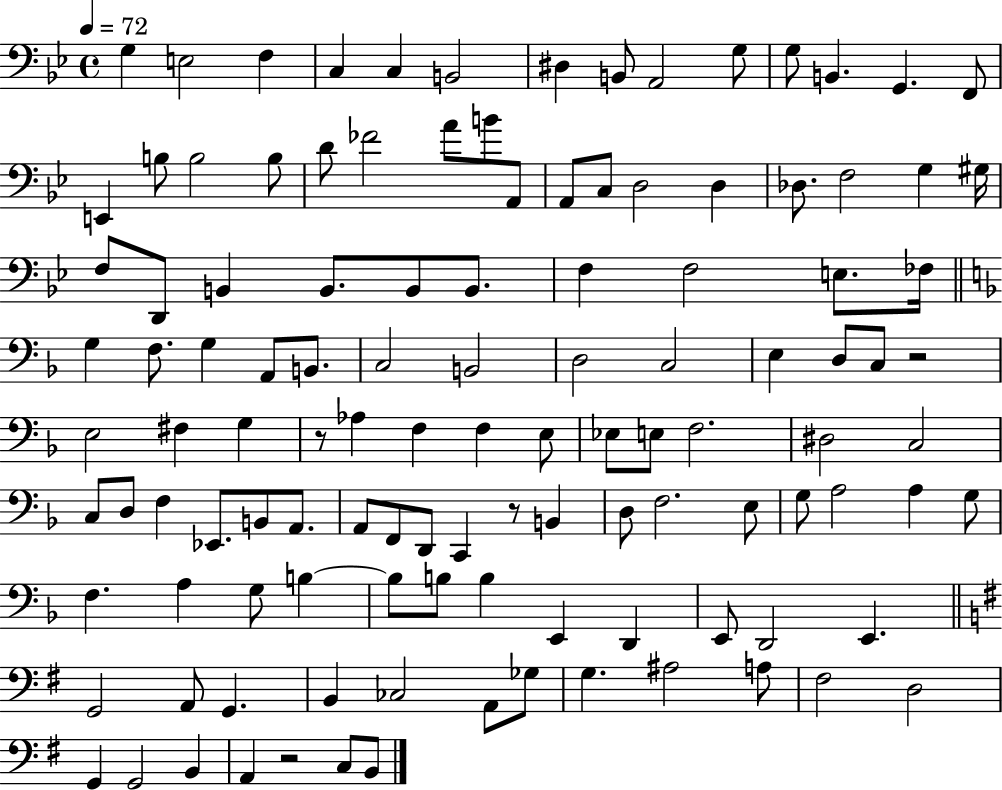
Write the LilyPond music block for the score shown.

{
  \clef bass
  \time 4/4
  \defaultTimeSignature
  \key bes \major
  \tempo 4 = 72
  g4 e2 f4 | c4 c4 b,2 | dis4 b,8 a,2 g8 | g8 b,4. g,4. f,8 | \break e,4 b8 b2 b8 | d'8 fes'2 a'8 b'8 a,8 | a,8 c8 d2 d4 | des8. f2 g4 gis16 | \break f8 d,8 b,4 b,8. b,8 b,8. | f4 f2 e8. fes16 | \bar "||" \break \key f \major g4 f8. g4 a,8 b,8. | c2 b,2 | d2 c2 | e4 d8 c8 r2 | \break e2 fis4 g4 | r8 aes4 f4 f4 e8 | ees8 e8 f2. | dis2 c2 | \break c8 d8 f4 ees,8. b,8 a,8. | a,8 f,8 d,8 c,4 r8 b,4 | d8 f2. e8 | g8 a2 a4 g8 | \break f4. a4 g8 b4~ | b8 b8 b4 e,4 d,4 | e,8 d,2 e,4. | \bar "||" \break \key g \major g,2 a,8 g,4. | b,4 ces2 a,8 ges8 | g4. ais2 a8 | fis2 d2 | \break g,4 g,2 b,4 | a,4 r2 c8 b,8 | \bar "|."
}